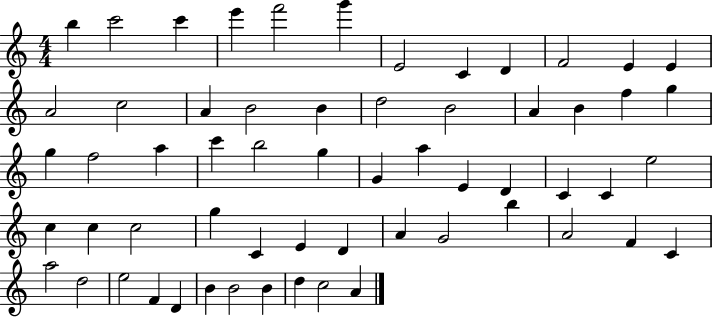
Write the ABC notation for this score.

X:1
T:
M:4/4
L:1/8
K:C
b2 c'4 c'2 | e'2 f'4 g'2 | E4 C2 D2 | F4 E2 E2 |
A4 c4 | A2 B4 B2 | d4 B4 | A2 B2 f2 g2 |
g2 f4 a2 | c'2 b4 g2 | G2 a2 E2 D2 | C2 C2 e4 |
c2 c2 c4 | g2 C2 E2 D2 | A2 G4 b2 | A4 F2 C2 |
a4 d4 | e4 F2 D2 | B2 B4 B2 | d2 c4 A2 |]